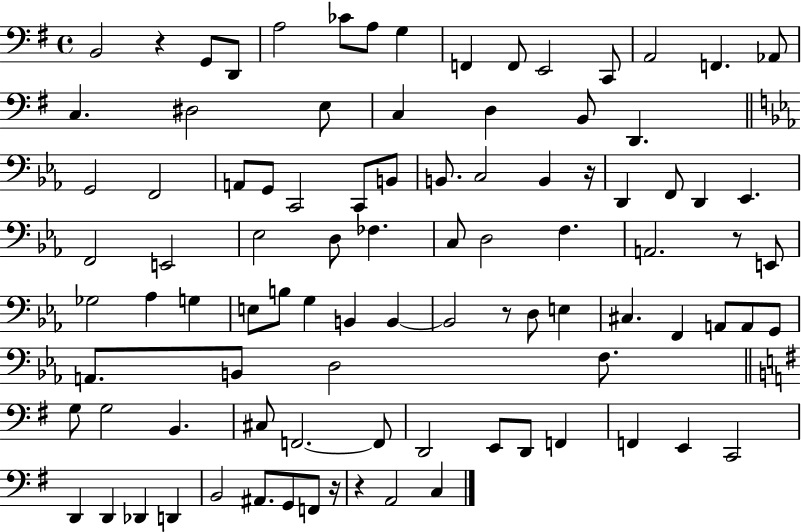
{
  \clef bass
  \time 4/4
  \defaultTimeSignature
  \key g \major
  b,2 r4 g,8 d,8 | a2 ces'8 a8 g4 | f,4 f,8 e,2 c,8 | a,2 f,4. aes,8 | \break c4. dis2 e8 | c4 d4 b,8 d,4. | \bar "||" \break \key c \minor g,2 f,2 | a,8 g,8 c,2 c,8 b,8 | b,8. c2 b,4 r16 | d,4 f,8 d,4 ees,4. | \break f,2 e,2 | ees2 d8 fes4. | c8 d2 f4. | a,2. r8 e,8 | \break ges2 aes4 g4 | e8 b8 g4 b,4 b,4~ | b,2 r8 d8 e4 | cis4. f,4 a,8 a,8 g,8 | \break a,8. b,8 d2 f8. | \bar "||" \break \key e \minor g8 g2 b,4. | cis8 f,2.~ f,8 | d,2 e,8 d,8 f,4 | f,4 e,4 c,2 | \break d,4 d,4 des,4 d,4 | b,2 ais,8. g,8 f,8 r16 | r4 a,2 c4 | \bar "|."
}